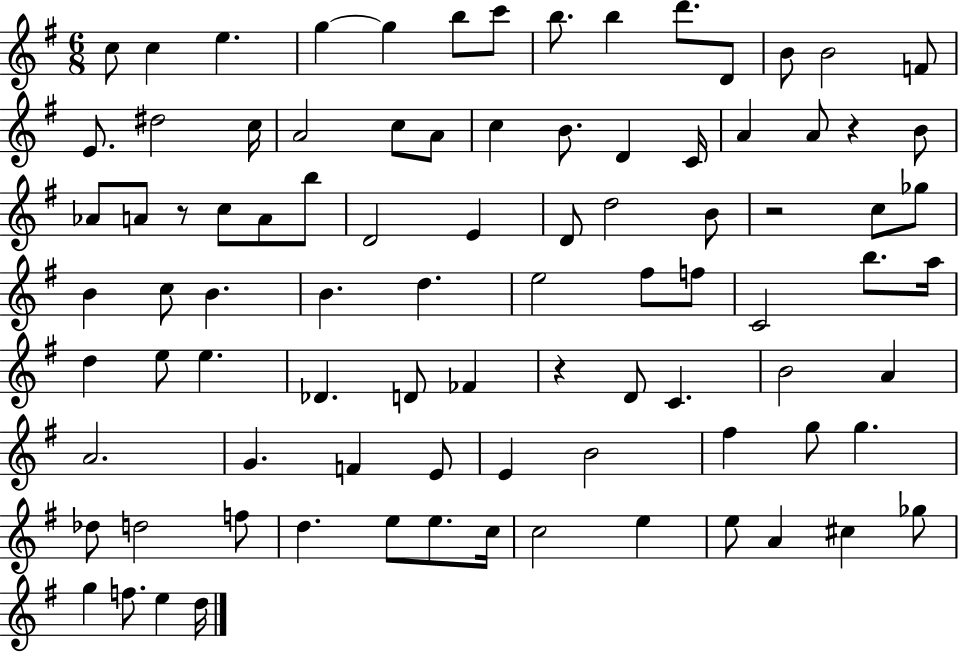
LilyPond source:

{
  \clef treble
  \numericTimeSignature
  \time 6/8
  \key g \major
  c''8 c''4 e''4. | g''4~ g''4 b''8 c'''8 | b''8. b''4 d'''8. d'8 | b'8 b'2 f'8 | \break e'8. dis''2 c''16 | a'2 c''8 a'8 | c''4 b'8. d'4 c'16 | a'4 a'8 r4 b'8 | \break aes'8 a'8 r8 c''8 a'8 b''8 | d'2 e'4 | d'8 d''2 b'8 | r2 c''8 ges''8 | \break b'4 c''8 b'4. | b'4. d''4. | e''2 fis''8 f''8 | c'2 b''8. a''16 | \break d''4 e''8 e''4. | des'4. d'8 fes'4 | r4 d'8 c'4. | b'2 a'4 | \break a'2. | g'4. f'4 e'8 | e'4 b'2 | fis''4 g''8 g''4. | \break des''8 d''2 f''8 | d''4. e''8 e''8. c''16 | c''2 e''4 | e''8 a'4 cis''4 ges''8 | \break g''4 f''8. e''4 d''16 | \bar "|."
}